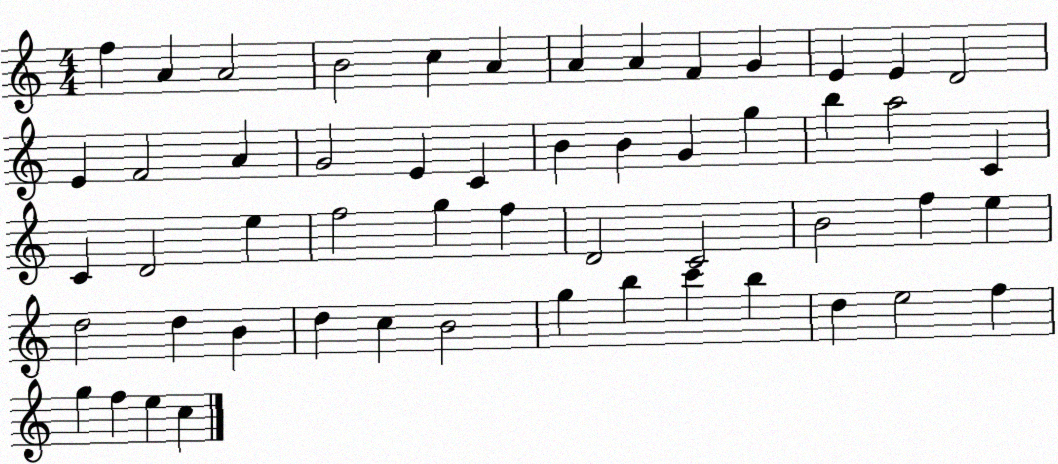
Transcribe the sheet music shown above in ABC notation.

X:1
T:
M:4/4
L:1/8
K:C
f2 A2 A4 | B4 c2 A2 | A2 A2 F2 G2 | E2 E2 D4 |
E2 F4 A2 | G4 E2 C2 | B2 B2 G2 g2 | b2 a4 C2 |
C2 D4 e2 | f4 g2 f2 | D4 C4 | B4 f2 e2 |
d4 d2 B2 | d2 c2 B4 | g2 b2 c'2 b2 | d2 e4 f2 |
g2 f2 e2 c2 |]